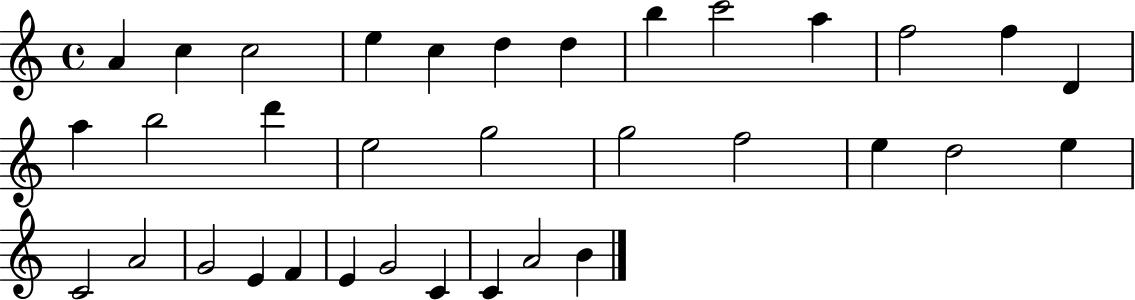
{
  \clef treble
  \time 4/4
  \defaultTimeSignature
  \key c \major
  a'4 c''4 c''2 | e''4 c''4 d''4 d''4 | b''4 c'''2 a''4 | f''2 f''4 d'4 | \break a''4 b''2 d'''4 | e''2 g''2 | g''2 f''2 | e''4 d''2 e''4 | \break c'2 a'2 | g'2 e'4 f'4 | e'4 g'2 c'4 | c'4 a'2 b'4 | \break \bar "|."
}